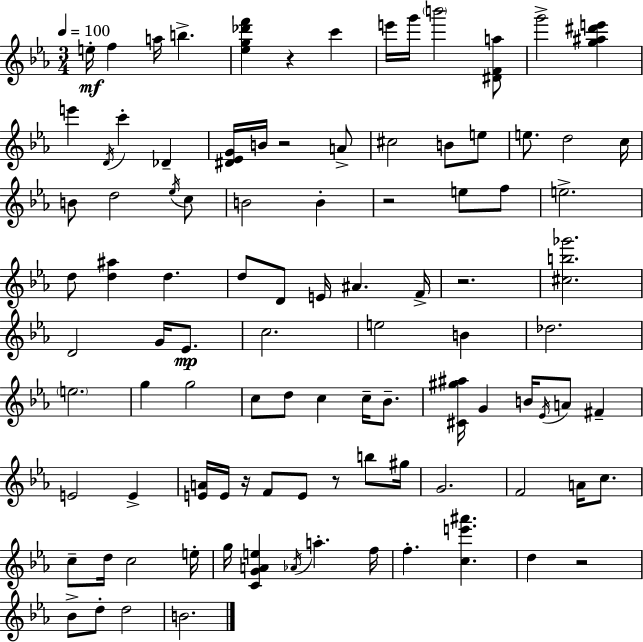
E5/s F5/q A5/s B5/q. [Eb5,G5,Db6,F6]/q R/q C6/q E6/s G6/s B6/h [D#4,F4,A5]/e G6/h [G5,A#5,D#6,E6]/q E6/q {D4/s} C6/q Db4/q [D#4,Eb4,G4]/s B4/s R/h A4/e C#5/h B4/e E5/e E5/e. D5/h C5/s B4/e D5/h {Eb5/s} C5/e B4/h B4/q R/h E5/e F5/e E5/h. D5/e [D5,A#5]/q D5/q. D5/e D4/e E4/s A#4/q. F4/s R/h. [C#5,B5,Gb6]/h. D4/h G4/s Eb4/e. C5/h. E5/h B4/q Db5/h. E5/h. G5/q G5/h C5/e D5/e C5/q C5/s Bb4/e. [C#4,G#5,A#5]/s G4/q B4/s {Eb4/s} A4/e F#4/q E4/h E4/q [E4,A4]/s E4/s R/s F4/e E4/e R/e B5/e G#5/s G4/h. F4/h A4/s C5/e. C5/e D5/s C5/h E5/s G5/s [C4,G4,A4,E5]/q {Ab4/s} A5/q. F5/s F5/q. [C5,E6,A#6]/q. D5/q R/h Bb4/e D5/e D5/h B4/h.